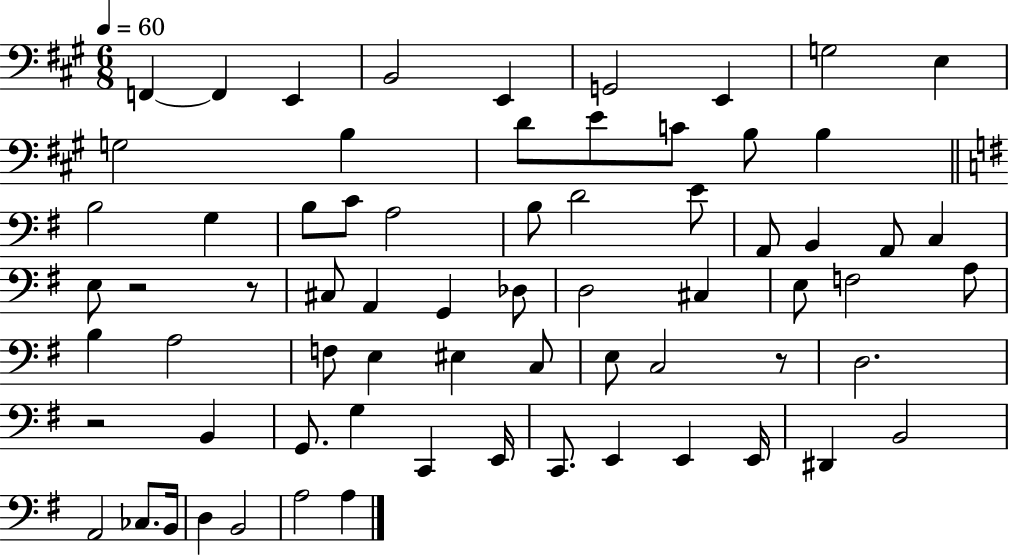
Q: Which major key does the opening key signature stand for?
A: A major